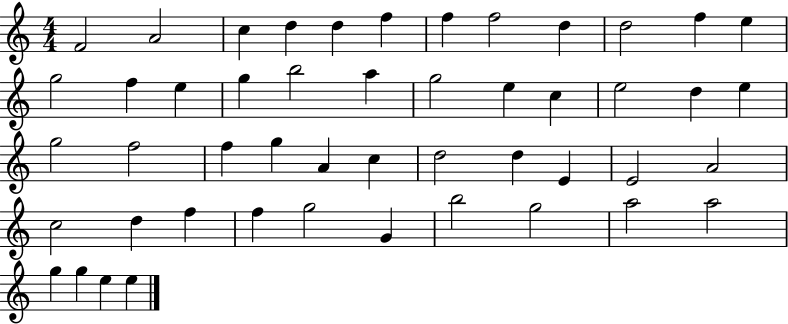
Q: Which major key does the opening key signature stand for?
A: C major